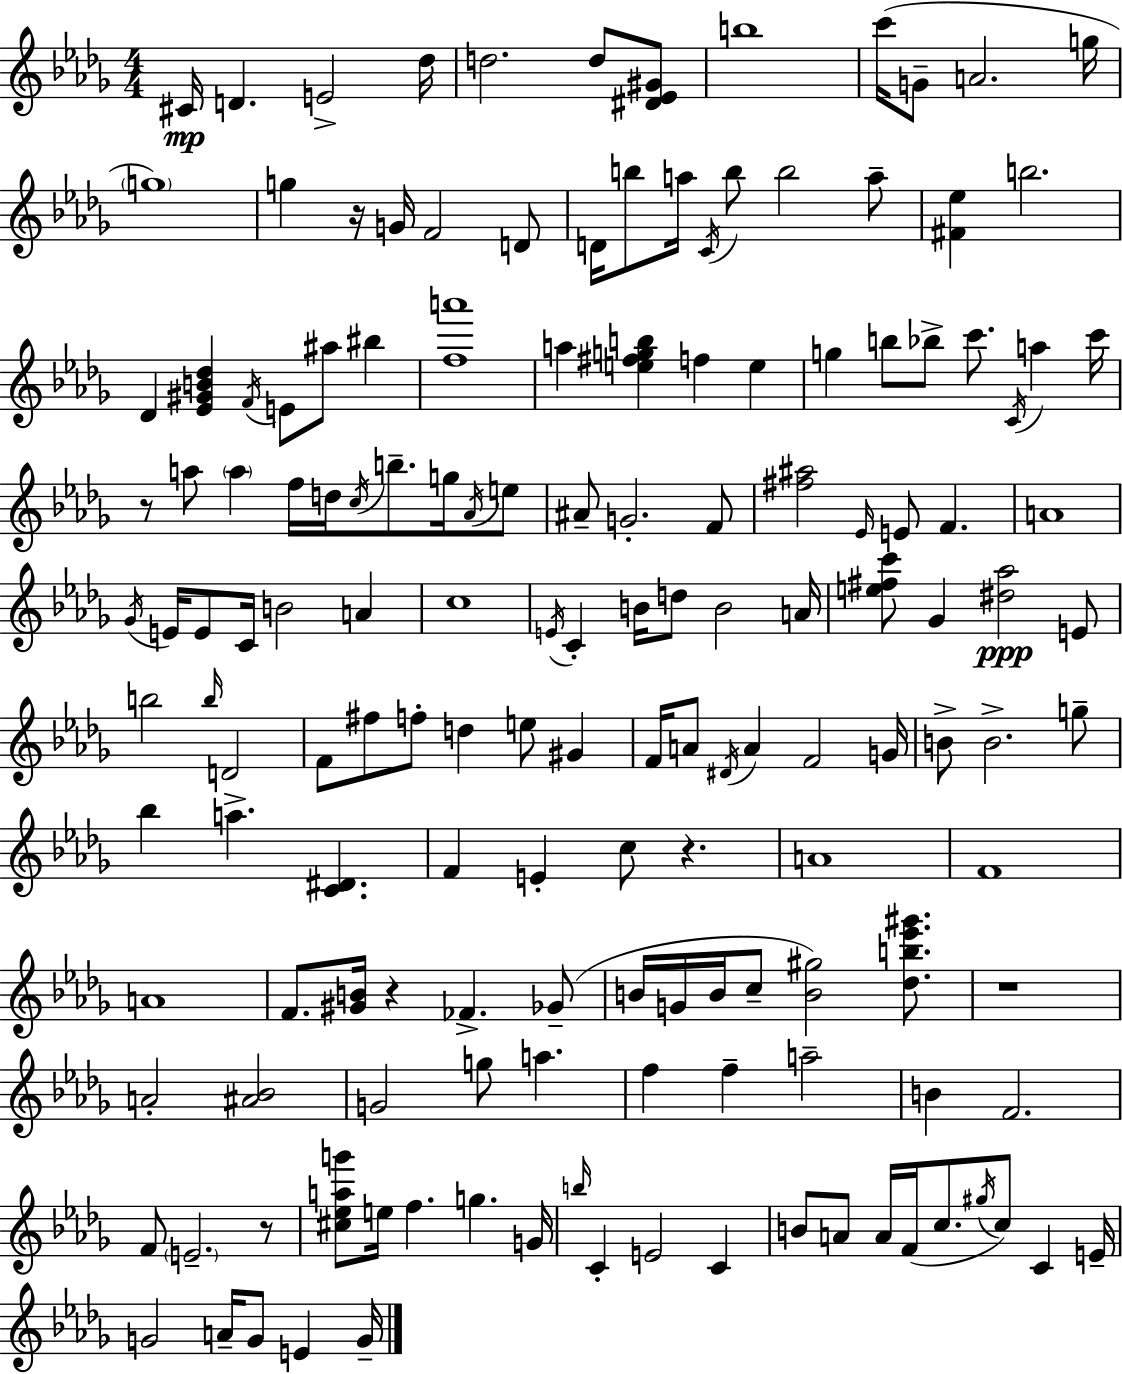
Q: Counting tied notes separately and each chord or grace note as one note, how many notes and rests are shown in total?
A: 156